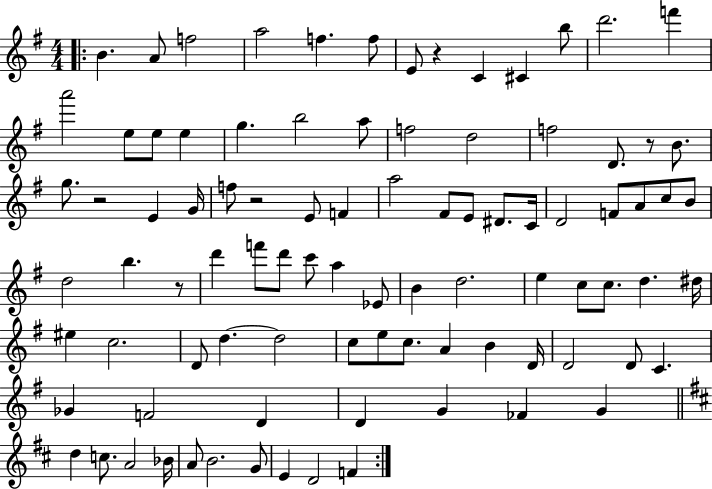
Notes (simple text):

B4/q. A4/e F5/h A5/h F5/q. F5/e E4/e R/q C4/q C#4/q B5/e D6/h. F6/q A6/h E5/e E5/e E5/q G5/q. B5/h A5/e F5/h D5/h F5/h D4/e. R/e B4/e. G5/e. R/h E4/q G4/s F5/e R/h E4/e F4/q A5/h F#4/e E4/e D#4/e. C4/s D4/h F4/e A4/e C5/e B4/e D5/h B5/q. R/e D6/q F6/e D6/e C6/e A5/q Eb4/e B4/q D5/h. E5/q C5/e C5/e. D5/q. D#5/s E#5/q C5/h. D4/e D5/q. D5/h C5/e E5/e C5/e. A4/q B4/q D4/s D4/h D4/e C4/q. Gb4/q F4/h D4/q D4/q G4/q Fb4/q G4/q D5/q C5/e. A4/h Bb4/s A4/e B4/h. G4/e E4/q D4/h F4/q